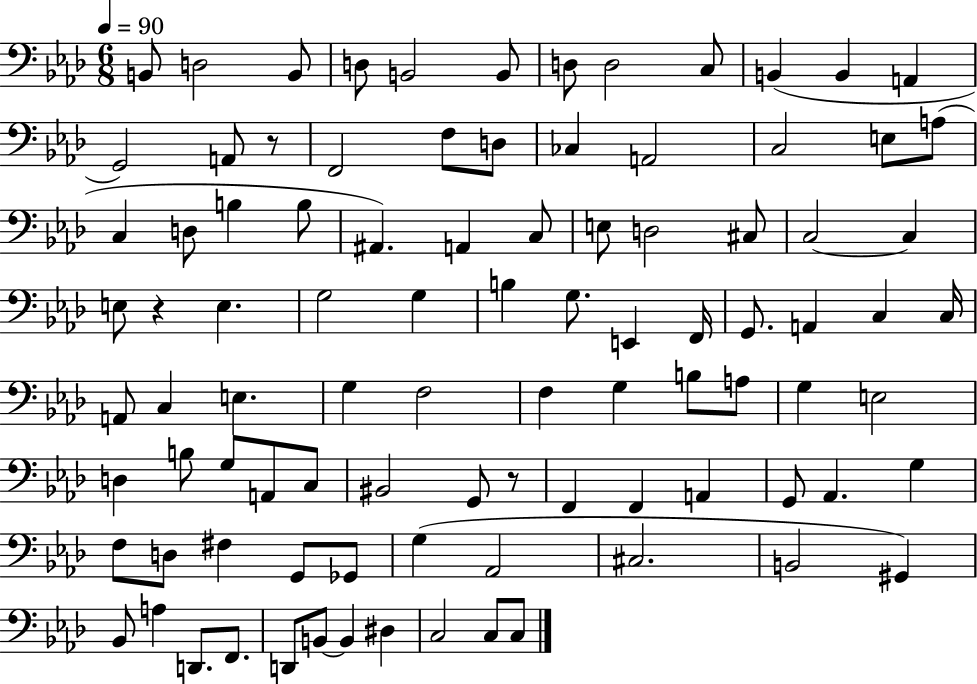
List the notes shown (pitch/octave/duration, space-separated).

B2/e D3/h B2/e D3/e B2/h B2/e D3/e D3/h C3/e B2/q B2/q A2/q G2/h A2/e R/e F2/h F3/e D3/e Cb3/q A2/h C3/h E3/e A3/e C3/q D3/e B3/q B3/e A#2/q. A2/q C3/e E3/e D3/h C#3/e C3/h C3/q E3/e R/q E3/q. G3/h G3/q B3/q G3/e. E2/q F2/s G2/e. A2/q C3/q C3/s A2/e C3/q E3/q. G3/q F3/h F3/q G3/q B3/e A3/e G3/q E3/h D3/q B3/e G3/e A2/e C3/e B#2/h G2/e R/e F2/q F2/q A2/q G2/e Ab2/q. G3/q F3/e D3/e F#3/q G2/e Gb2/e G3/q Ab2/h C#3/h. B2/h G#2/q Bb2/e A3/q D2/e. F2/e. D2/e B2/e B2/q D#3/q C3/h C3/e C3/e